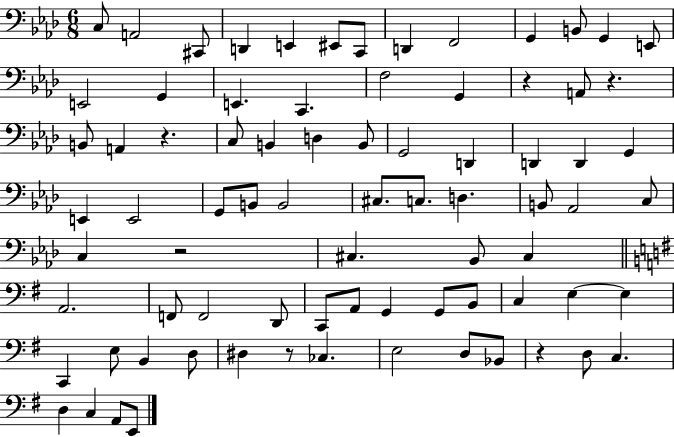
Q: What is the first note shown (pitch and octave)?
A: C3